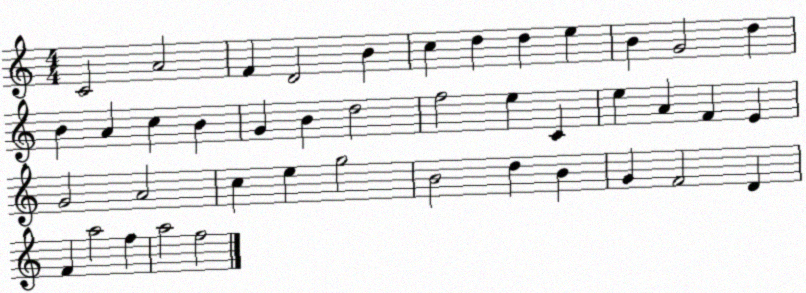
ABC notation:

X:1
T:
M:4/4
L:1/8
K:C
C4 A4 | F2 D4 B2 | c2 d2 d2 e2 | B2 G4 d2 |
B2 A2 c2 B2 | G2 B2 d4 | f4 e2 C2 | e2 A2 F2 E2 |
G4 A4 | c2 e2 g4 | B4 d2 B2 | G2 F4 D2 |
F2 a4 f2 | a4 f4 |]